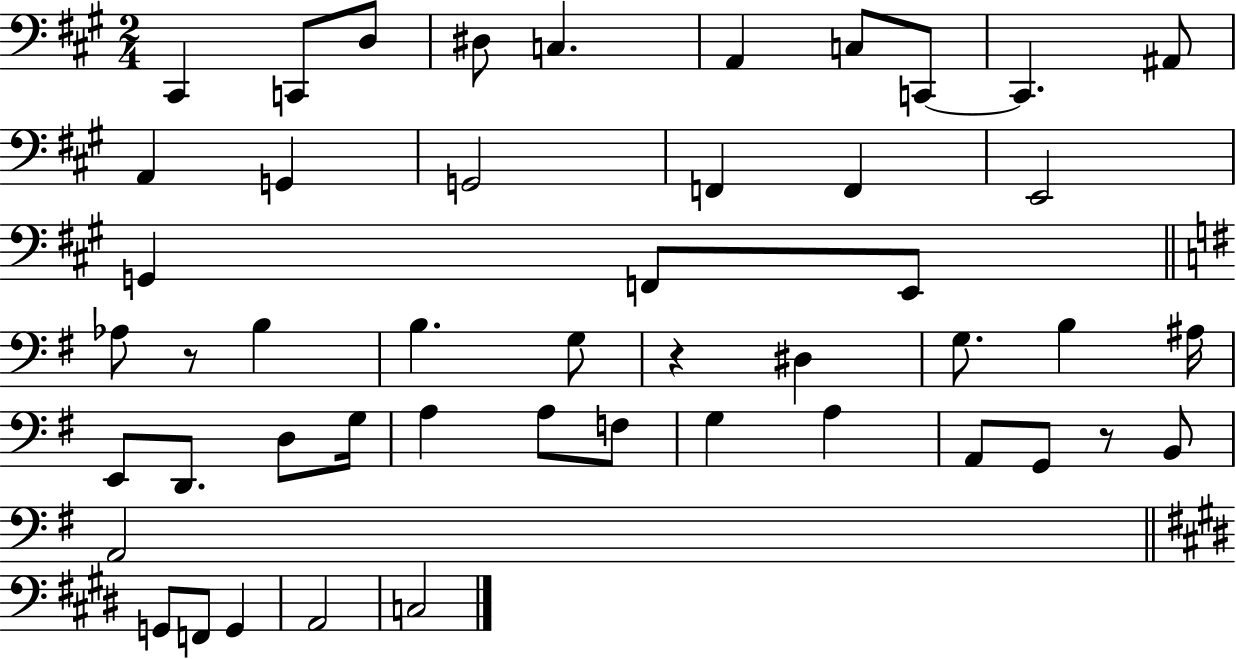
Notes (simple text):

C#2/q C2/e D3/e D#3/e C3/q. A2/q C3/e C2/e C2/q. A#2/e A2/q G2/q G2/h F2/q F2/q E2/h G2/q F2/e E2/e Ab3/e R/e B3/q B3/q. G3/e R/q D#3/q G3/e. B3/q A#3/s E2/e D2/e. D3/e G3/s A3/q A3/e F3/e G3/q A3/q A2/e G2/e R/e B2/e A2/h G2/e F2/e G2/q A2/h C3/h